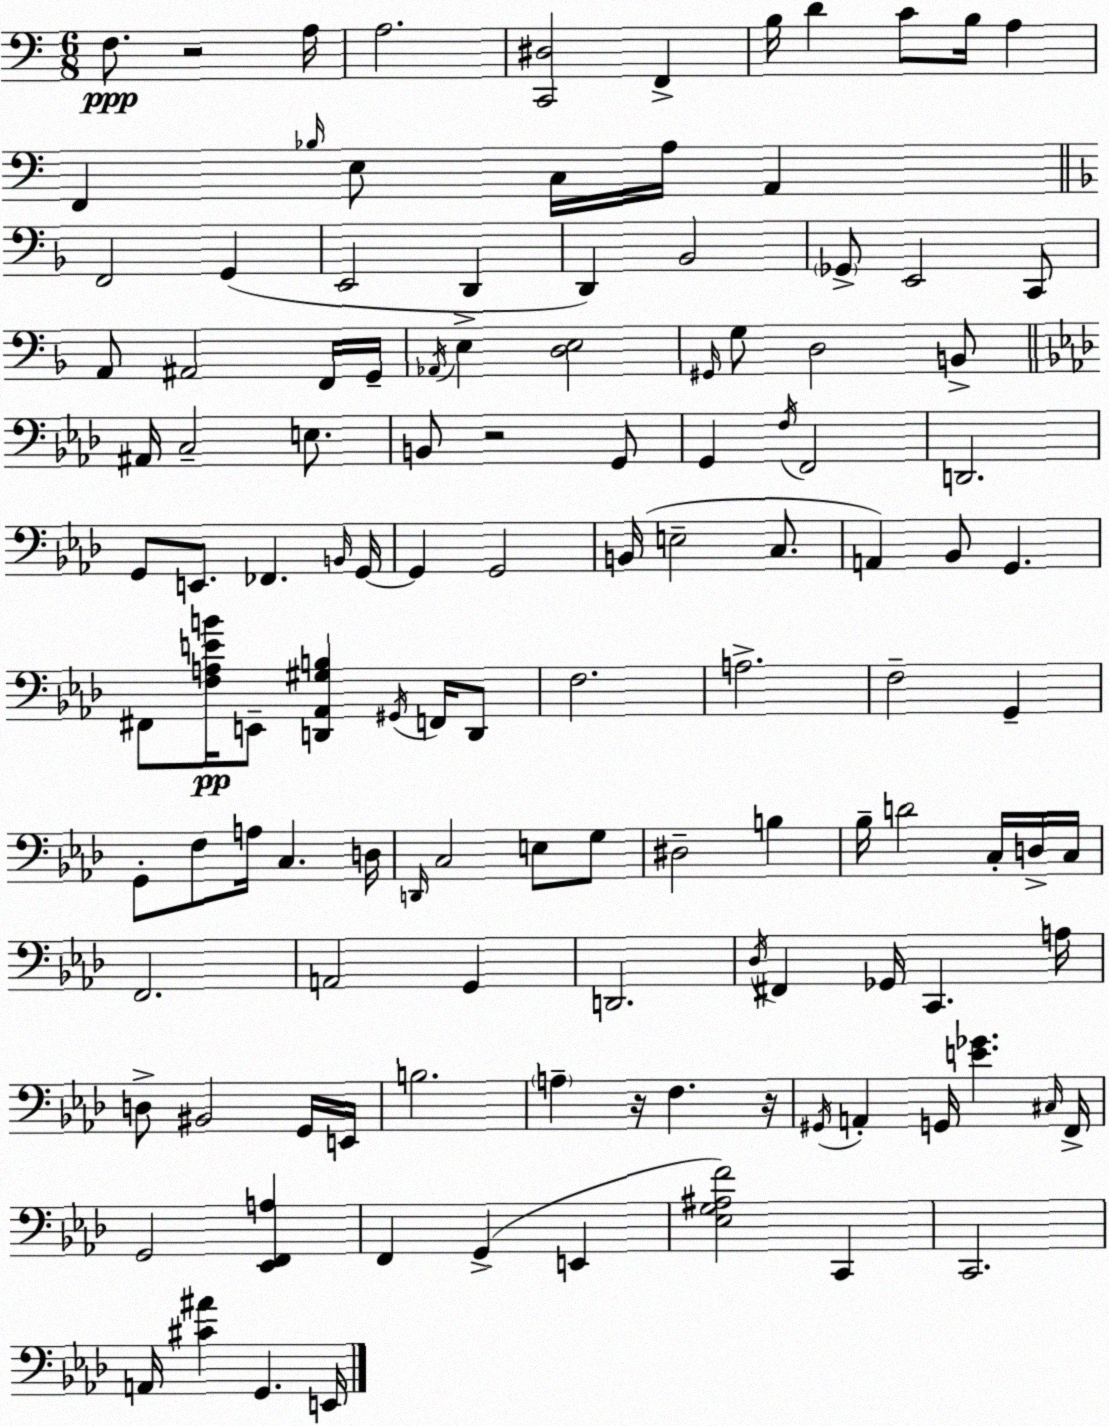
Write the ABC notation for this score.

X:1
T:
M:6/8
L:1/8
K:C clef=bass
!ppp!F,3/2 z4 A,/2 | A,6 | [C,,^D,]4 !accent!F,,2 | B,/2 D2 C B,/2 A,2 |
F,,2 {_B,/2} E, C,/2 A,/2 A,,2 ||
K:F clef=bass
F,,4 (G,,2 | E,,4 D,,2 | D,,2) B,,4 | !accent!_G,, E,,4 C,, |
A,, ^A,,4 F,,/2 !tenuto!G,,/2 | {/_A,,/2} !accent!E,2 [D,E,]4 | {^G,,/2} =G, D,4 !accent!=B,, ||
K:Fm clef=bass
^A,,/2 !tenuto!C,4 =E,3/2 | =B,, z4 G,, | G,,2 {/F,/2} F,,4 | =D,,6 |
G,, =E,,3/2 _F,,3 {=B,,/2} G,,/2- | G,,2 G,,4 | (=B,,/2 !tenuto!=E,4 C,3/2 | =A,,2) B,, G,,3 |
^F,, !pp![=F,=A,=E=B]/2 !tenuto!=E,, [=D,,_A,,^G,=B,]2 {/^G,,/2} =F,,/2 =D,, | F,6 | !accent!=A,6 | !tenuto!F,4 !tenuto!G,,2 |
.G,, F, =A,/2 C,3 =D,/2 | {=D,,/2} C,4 =E, G, | !tenuto!^D,4 =B,2 | !tenuto!B,/2 =D4 .C,/2 !accent!=D,/2 C,/2 |
F,,6 | =A,,4 G,,2 | =D,,6 | {/D,/2} ^F,,2 _G,,/2 C,,3 =A,/2 |
!accent!=D, ^B,,4 G,,/2 =E,,/2 | =B,6 | !tenuto!=A,2 z/2 F,3 z/2 | {/^G,,/2} .=A,,2 =G,,/2 [=E_G]3 {^C,/2} !accent!F,,/2 |
G,,4 [E,,F,,=A,]2 | F,,2 (!accent!G,,2 =E,,2 | [E,G,^A,F]4) C,,2 | C,,6 |
=A,,/2 [^C^A]2 G,,3 =E,,/2 |]